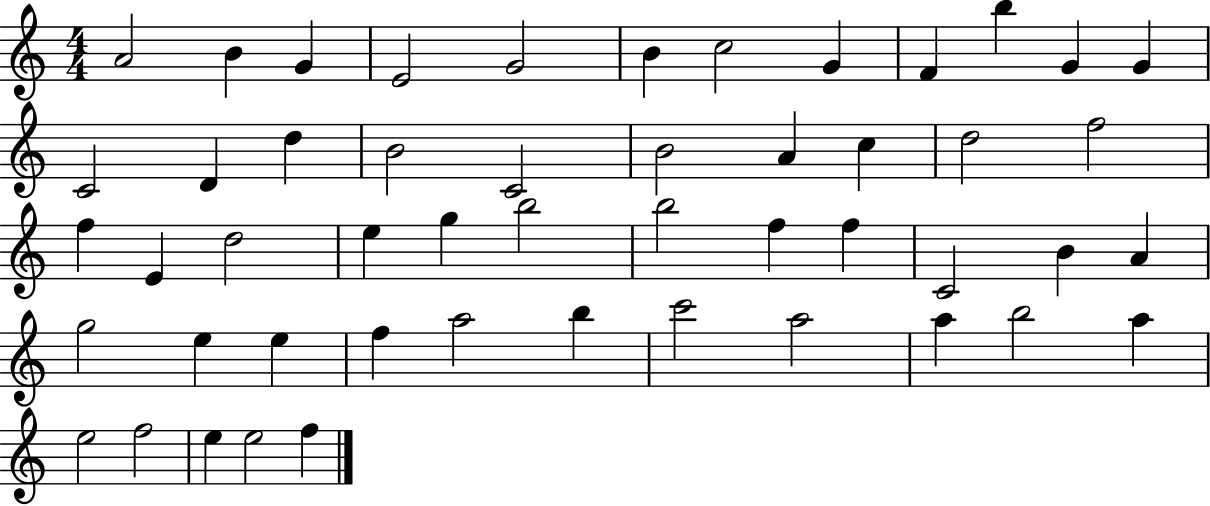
A4/h B4/q G4/q E4/h G4/h B4/q C5/h G4/q F4/q B5/q G4/q G4/q C4/h D4/q D5/q B4/h C4/h B4/h A4/q C5/q D5/h F5/h F5/q E4/q D5/h E5/q G5/q B5/h B5/h F5/q F5/q C4/h B4/q A4/q G5/h E5/q E5/q F5/q A5/h B5/q C6/h A5/h A5/q B5/h A5/q E5/h F5/h E5/q E5/h F5/q